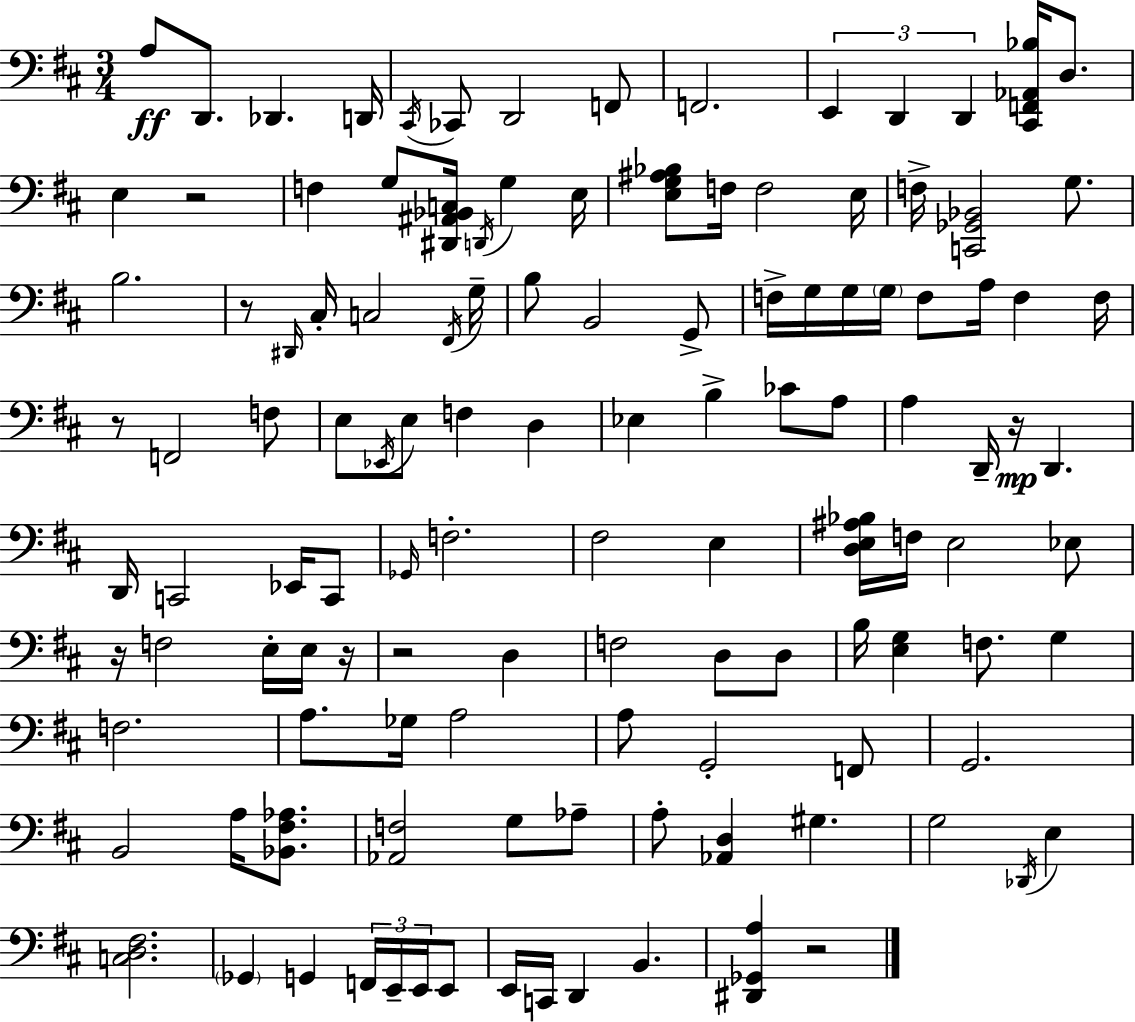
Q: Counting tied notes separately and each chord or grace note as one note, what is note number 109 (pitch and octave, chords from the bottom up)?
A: E2